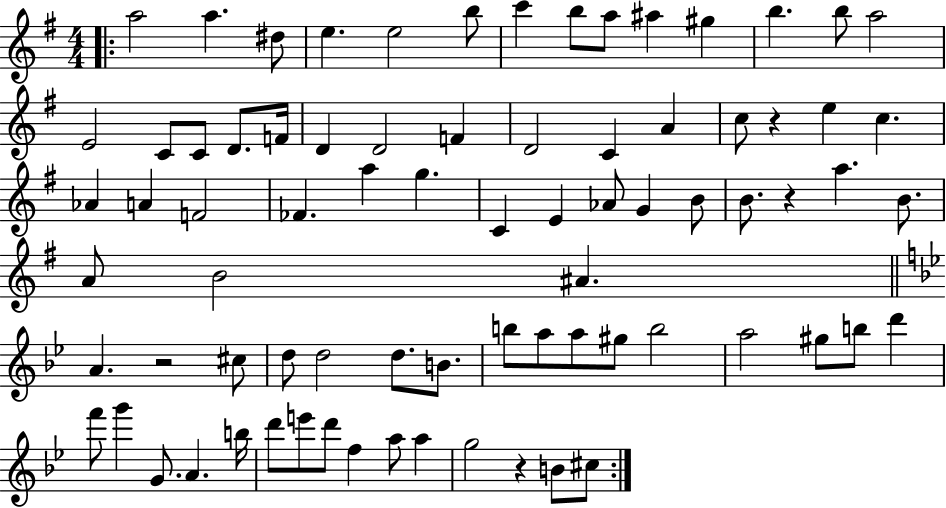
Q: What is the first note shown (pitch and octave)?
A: A5